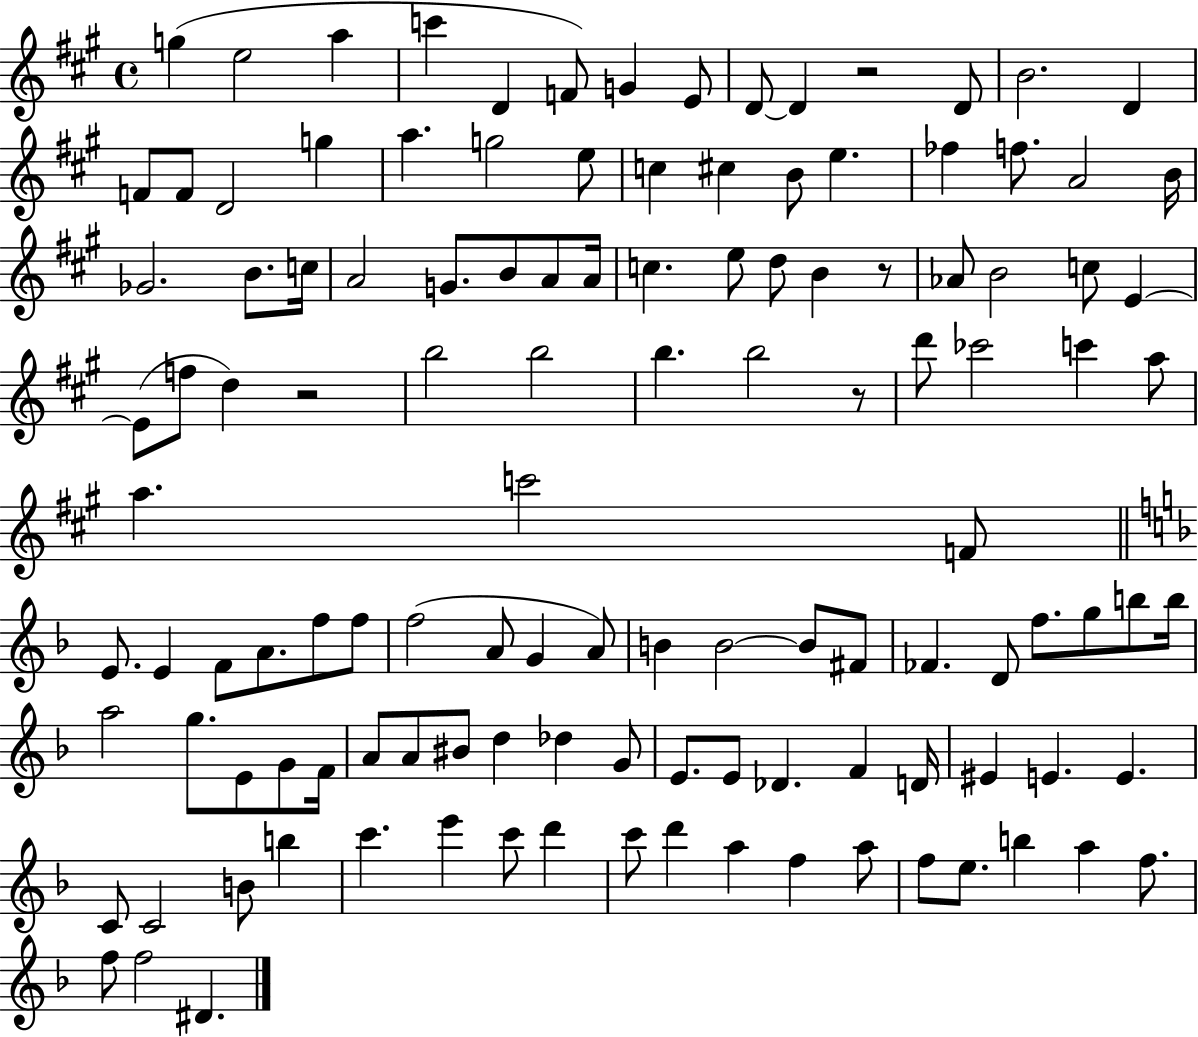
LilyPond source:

{
  \clef treble
  \time 4/4
  \defaultTimeSignature
  \key a \major
  g''4( e''2 a''4 | c'''4 d'4 f'8) g'4 e'8 | d'8~ d'4 r2 d'8 | b'2. d'4 | \break f'8 f'8 d'2 g''4 | a''4. g''2 e''8 | c''4 cis''4 b'8 e''4. | fes''4 f''8. a'2 b'16 | \break ges'2. b'8. c''16 | a'2 g'8. b'8 a'8 a'16 | c''4. e''8 d''8 b'4 r8 | aes'8 b'2 c''8 e'4~ | \break e'8( f''8 d''4) r2 | b''2 b''2 | b''4. b''2 r8 | d'''8 ces'''2 c'''4 a''8 | \break a''4. c'''2 f'8 | \bar "||" \break \key f \major e'8. e'4 f'8 a'8. f''8 f''8 | f''2( a'8 g'4 a'8) | b'4 b'2~ b'8 fis'8 | fes'4. d'8 f''8. g''8 b''8 b''16 | \break a''2 g''8. e'8 g'8 f'16 | a'8 a'8 bis'8 d''4 des''4 g'8 | e'8. e'8 des'4. f'4 d'16 | eis'4 e'4. e'4. | \break c'8 c'2 b'8 b''4 | c'''4. e'''4 c'''8 d'''4 | c'''8 d'''4 a''4 f''4 a''8 | f''8 e''8. b''4 a''4 f''8. | \break f''8 f''2 dis'4. | \bar "|."
}